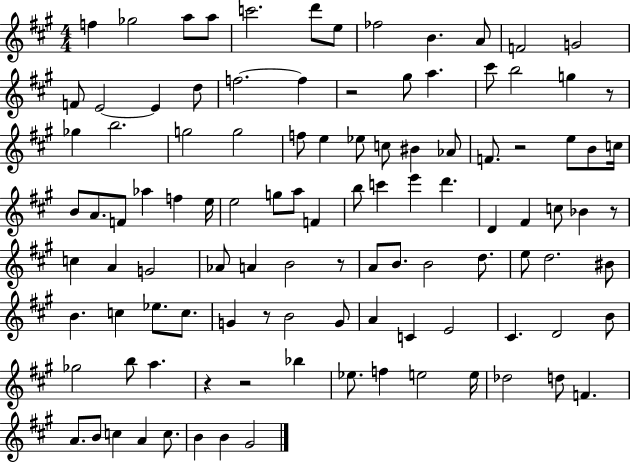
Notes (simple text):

F5/q Gb5/h A5/e A5/e C6/h. D6/e E5/e Fb5/h B4/q. A4/e F4/h G4/h F4/e E4/h E4/q D5/e F5/h. F5/q R/h G#5/e A5/q. C#6/e B5/h G5/q R/e Gb5/q B5/h. G5/h G5/h F5/e E5/q Eb5/e C5/e B#4/q Ab4/e F4/e. R/h E5/e B4/e C5/s B4/e A4/e. F4/e Ab5/q F5/q E5/s E5/h G5/e A5/e F4/q B5/e C6/q E6/q D6/q. D4/q F#4/q C5/e Bb4/q R/e C5/q A4/q G4/h Ab4/e A4/q B4/h R/e A4/e B4/e. B4/h D5/e. E5/e D5/h. B#4/e B4/q. C5/q Eb5/e. C5/e. G4/q R/e B4/h G4/e A4/q C4/q E4/h C#4/q. D4/h B4/e Gb5/h B5/e A5/q. R/q R/h Bb5/q Eb5/e. F5/q E5/h E5/s Db5/h D5/e F4/q. A4/e. B4/e C5/q A4/q C5/e. B4/q B4/q G#4/h